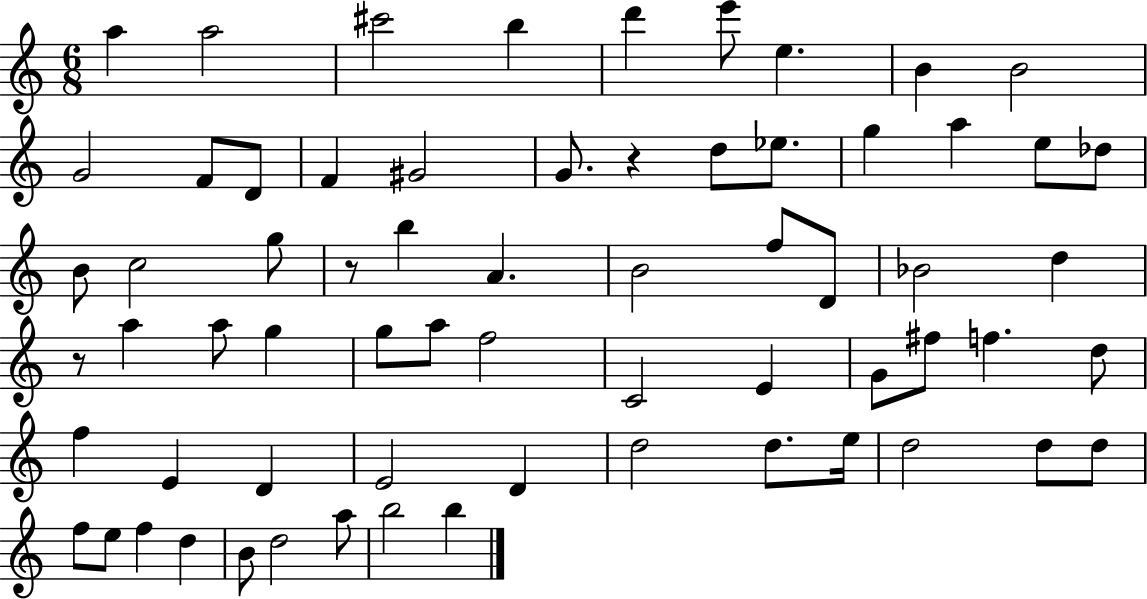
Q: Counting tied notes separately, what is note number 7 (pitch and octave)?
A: E5